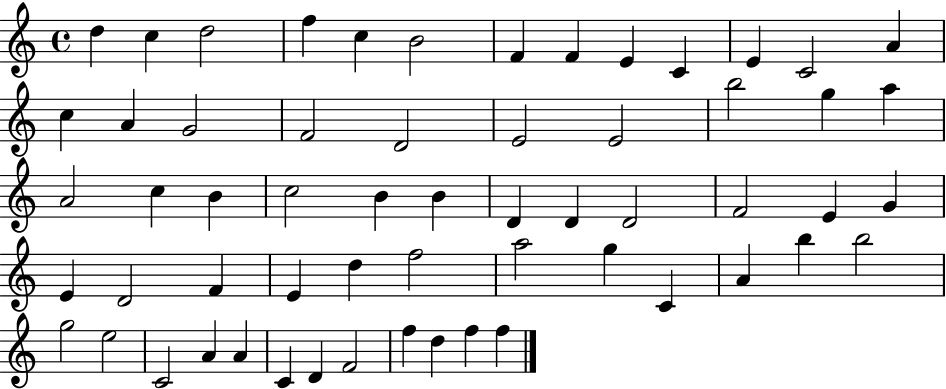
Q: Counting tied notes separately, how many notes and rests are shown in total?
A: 59